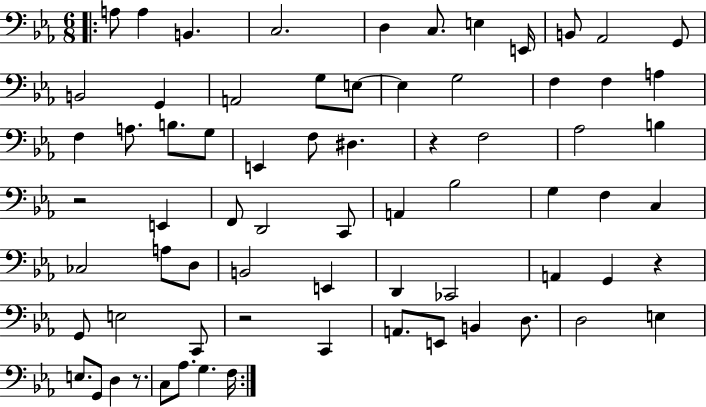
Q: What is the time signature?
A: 6/8